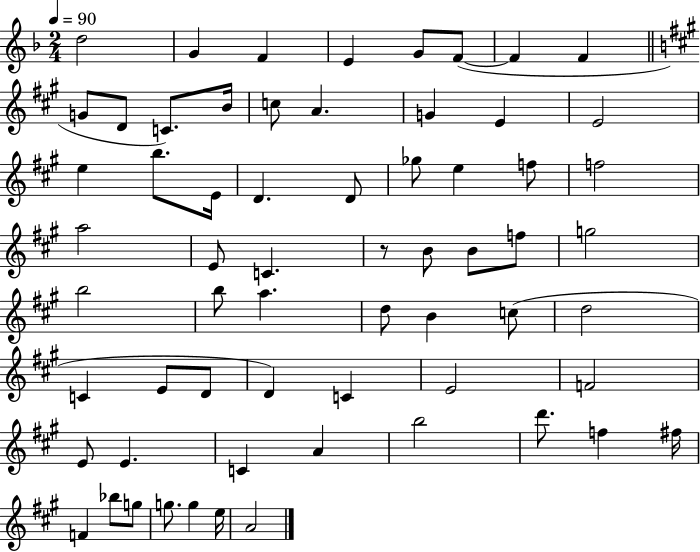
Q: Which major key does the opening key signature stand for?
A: F major